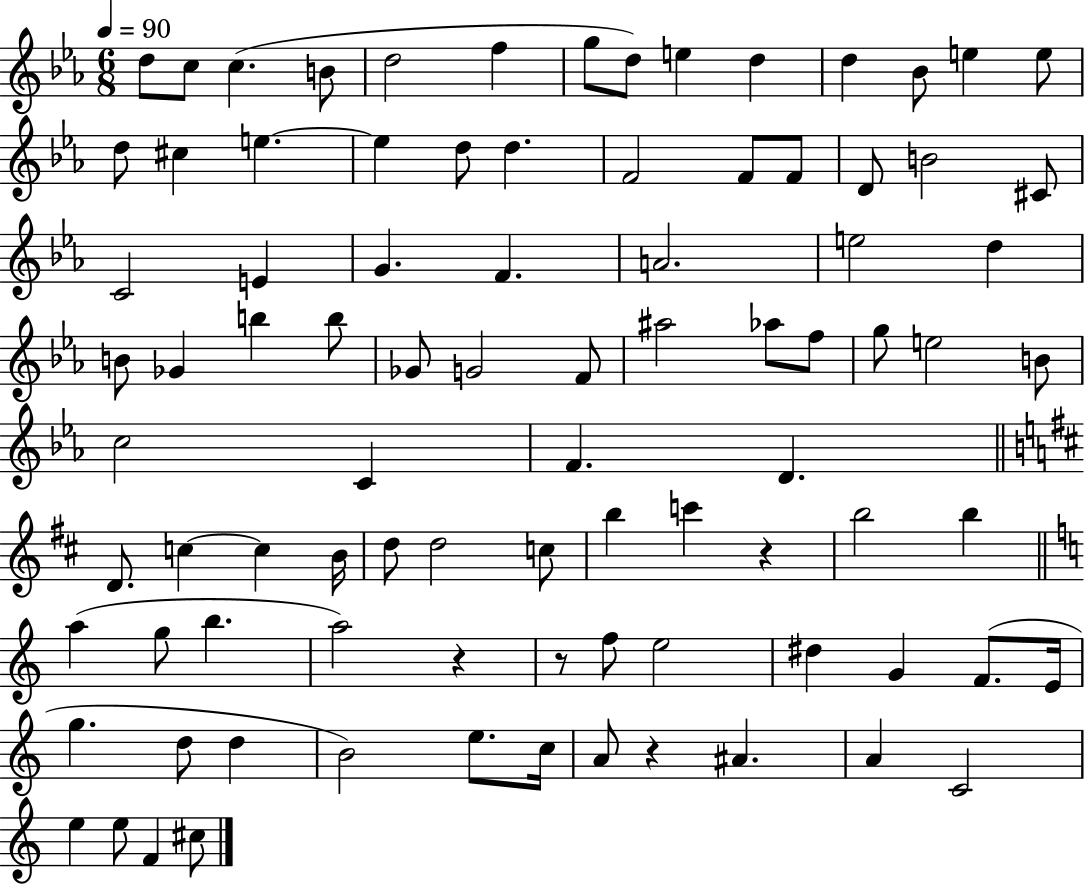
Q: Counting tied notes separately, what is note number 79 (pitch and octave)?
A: A#4